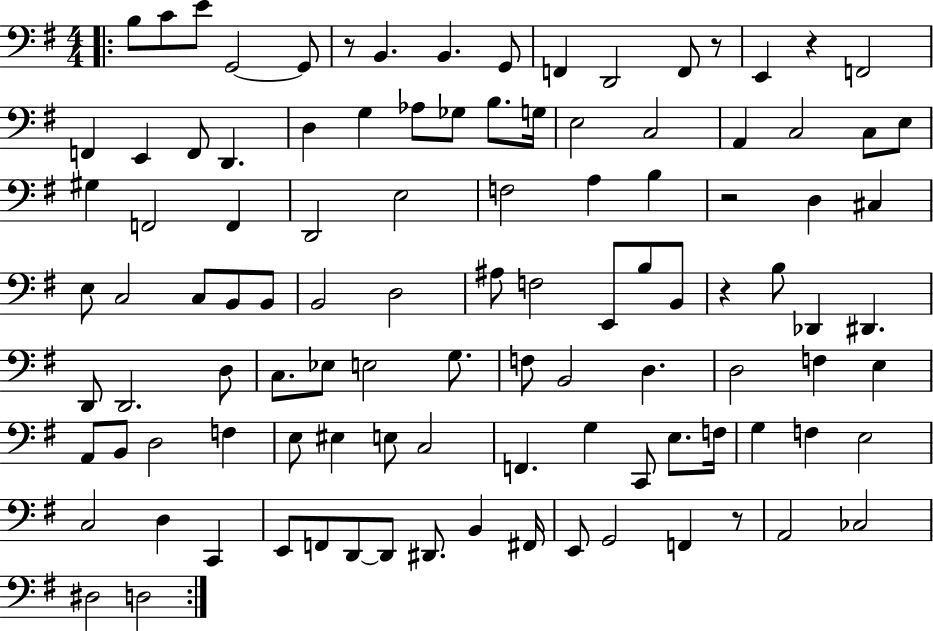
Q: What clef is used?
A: bass